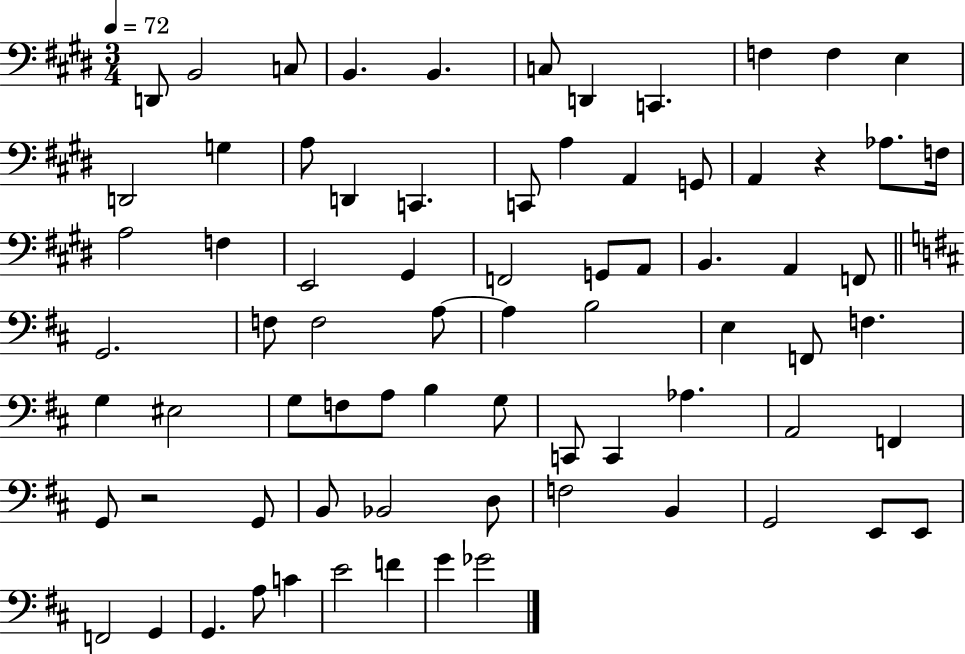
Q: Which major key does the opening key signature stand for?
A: E major